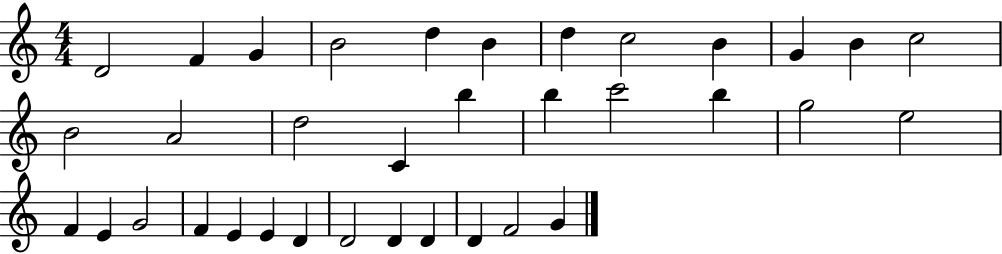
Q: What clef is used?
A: treble